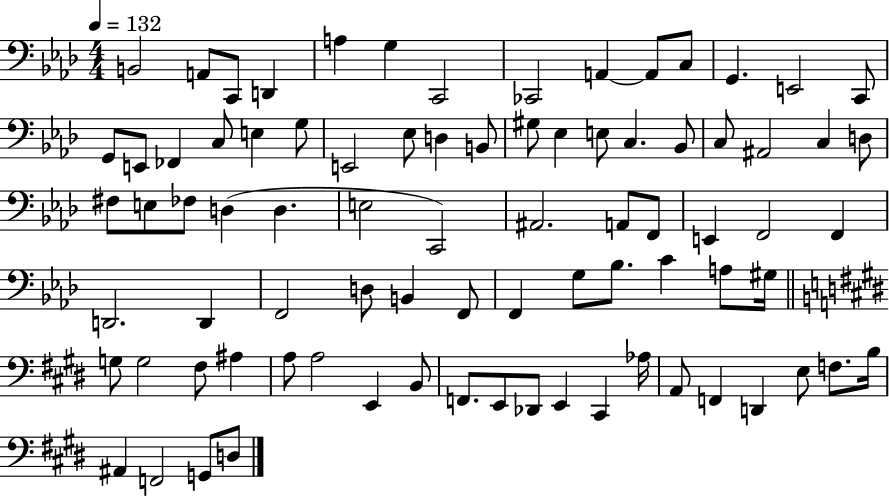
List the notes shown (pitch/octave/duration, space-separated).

B2/h A2/e C2/e D2/q A3/q G3/q C2/h Cb2/h A2/q A2/e C3/e G2/q. E2/h C2/e G2/e E2/e Fb2/q C3/e E3/q G3/e E2/h Eb3/e D3/q B2/e G#3/e Eb3/q E3/e C3/q. Bb2/e C3/e A#2/h C3/q D3/e F#3/e E3/e Fb3/e D3/q D3/q. E3/h C2/h A#2/h. A2/e F2/e E2/q F2/h F2/q D2/h. D2/q F2/h D3/e B2/q F2/e F2/q G3/e Bb3/e. C4/q A3/e G#3/s G3/e G3/h F#3/e A#3/q A3/e A3/h E2/q B2/e F2/e. E2/e Db2/e E2/q C#2/q Ab3/s A2/e F2/q D2/q E3/e F3/e. B3/s A#2/q F2/h G2/e D3/e